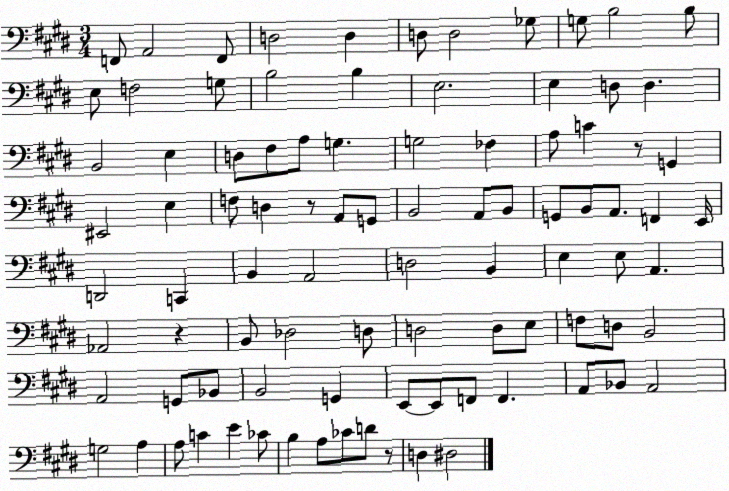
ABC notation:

X:1
T:
M:3/4
L:1/8
K:E clef=bass
=F,, A,,4 =F,, | =D,4 =D,2 | =D, =D,4 _G, | =G, B,4 B, |
E, =F,4 =G, | B,4 B,2 | E,6 | E,2 =D, =D,3 |
B,,4 E,2 | =D, F, A, =G,3 | =G,4 _F,2 | A, =C2 z =G,,2 |
^E,,4 =E,2 | =F, =D,2 z A,, =G,, | B,,4 A,, B,, | =G,, B,, A,,3/2 =F,,2 E,,/2 |
=D,,4 =C,,2 | B,,2 A,,4 | =D,4 B,,2 | E,2 E, A,,3 |
_A,,4 z2 | B,, _D,4 =D, | =D,4 =D, E, | =F, =D, B,,4 |
A,,4 =G,, _B,, | B,,4 =G,,2 | E,,- E,, =F,, =F,,3 | A,, _B,, A,,4 |
=G,4 A,2 | A, =C2 E2 _C | B,2 A, _C =D z | =D,2 ^D,4 |]